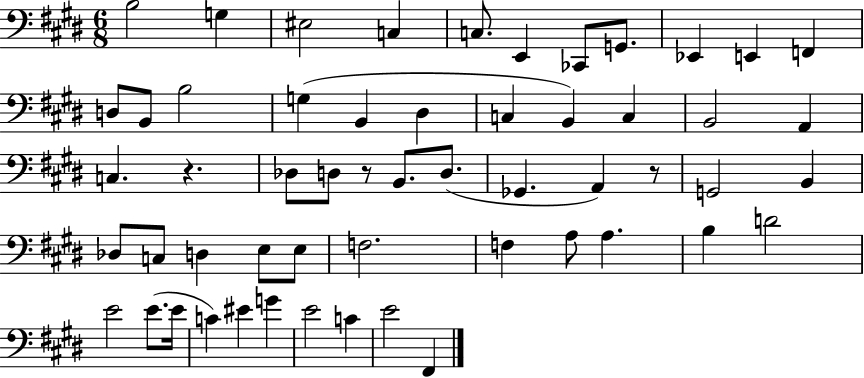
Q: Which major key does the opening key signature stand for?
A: E major